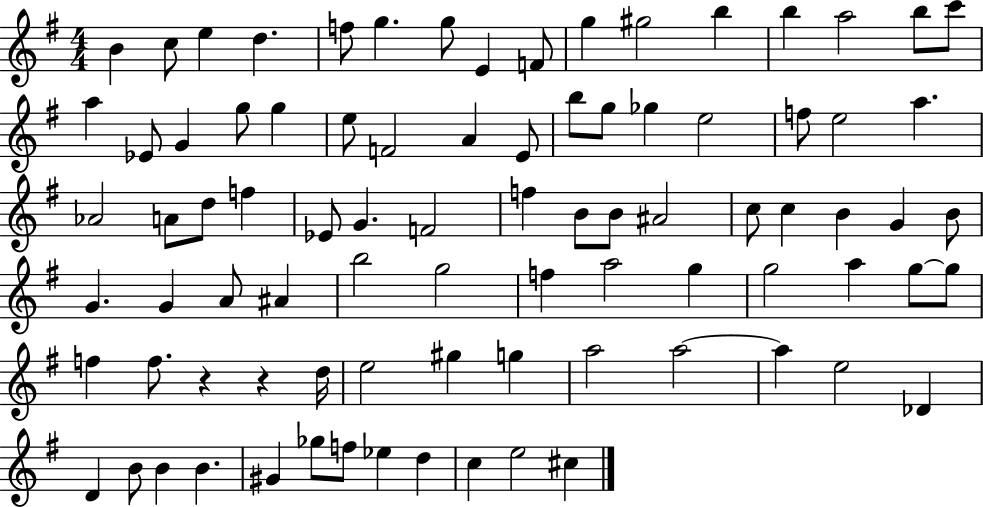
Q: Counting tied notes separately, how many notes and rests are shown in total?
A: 86